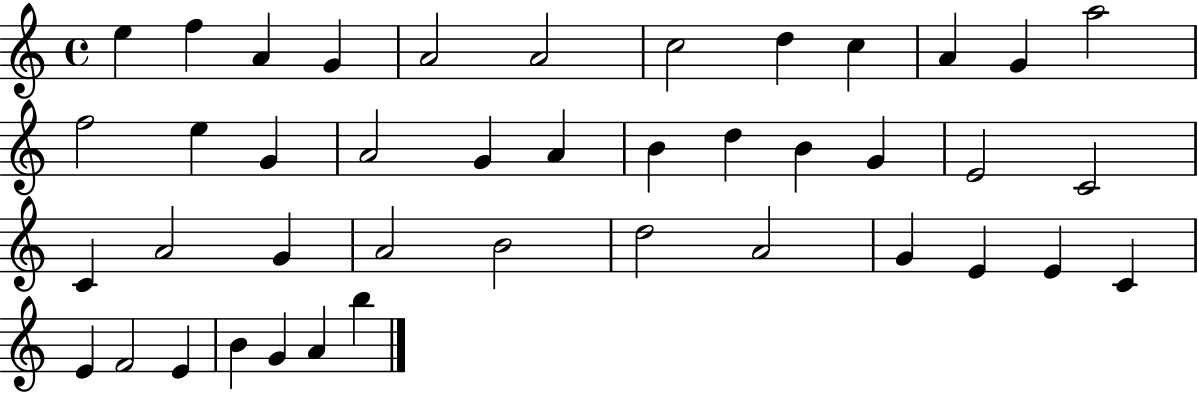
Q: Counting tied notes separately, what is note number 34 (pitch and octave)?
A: E4